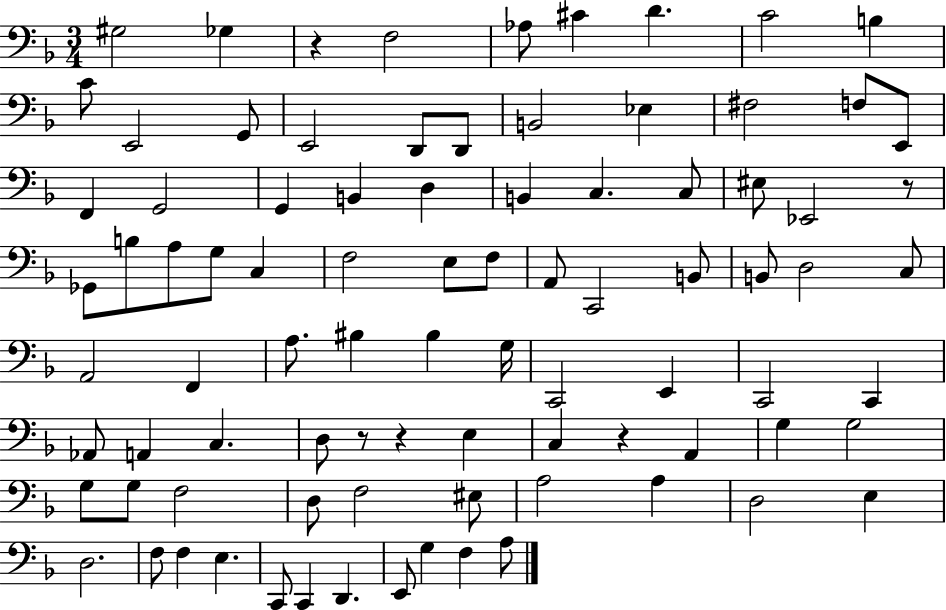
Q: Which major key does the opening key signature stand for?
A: F major